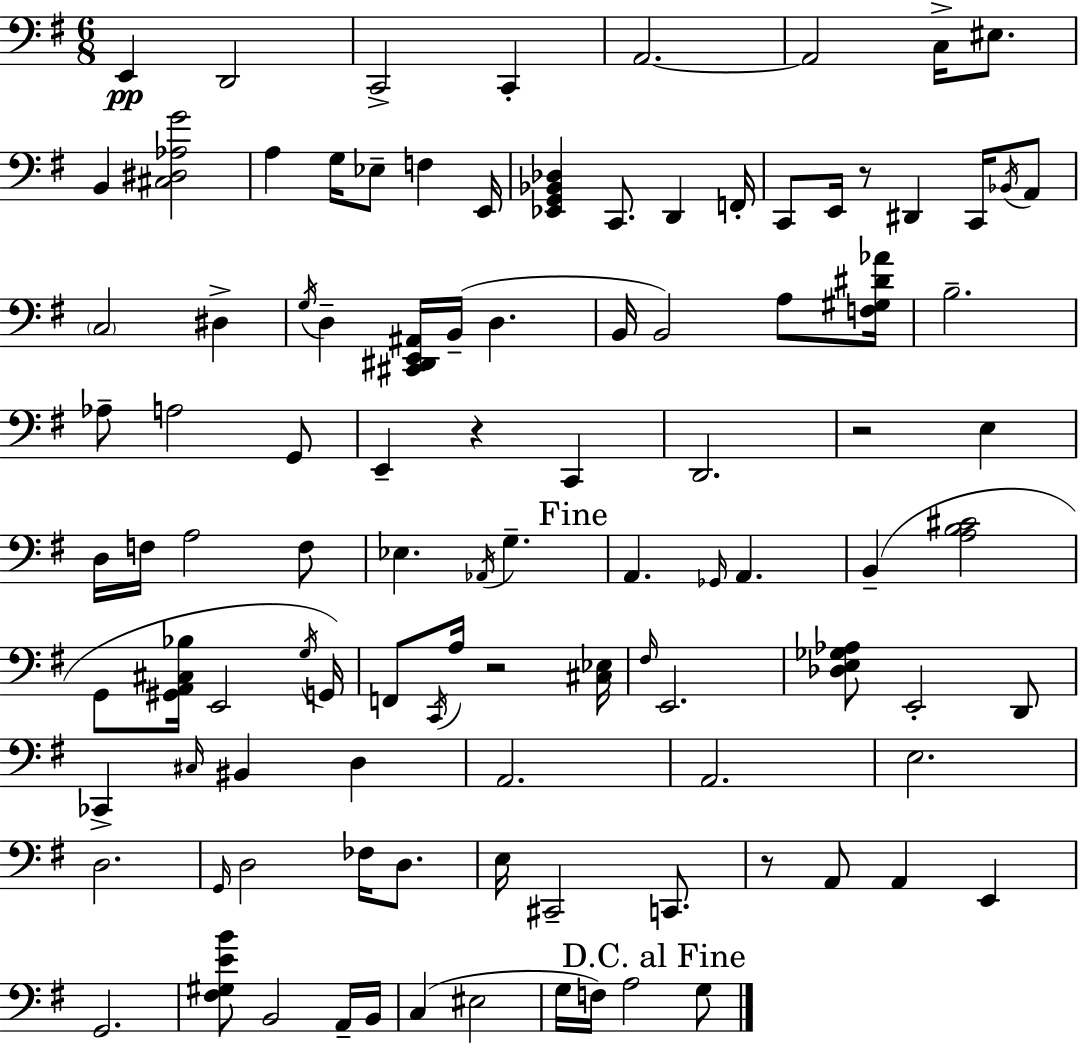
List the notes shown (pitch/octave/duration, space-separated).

E2/q D2/h C2/h C2/q A2/h. A2/h C3/s E#3/e. B2/q [C#3,D#3,Ab3,G4]/h A3/q G3/s Eb3/e F3/q E2/s [Eb2,G2,Bb2,Db3]/q C2/e. D2/q F2/s C2/e E2/s R/e D#2/q C2/s {Bb2/s} A2/e C3/h D#3/q {G3/s} D3/q [C#2,D#2,E2,A#2]/s B2/s D3/q. B2/s B2/h A3/e [F3,G#3,D#4,Ab4]/s B3/h. Ab3/e A3/h G2/e E2/q R/q C2/q D2/h. R/h E3/q D3/s F3/s A3/h F3/e Eb3/q. {Ab2/s} G3/q. A2/q. {Gb2/s} A2/q. B2/q [A3,B3,C#4]/h G2/e [G#2,A2,C#3,Bb3]/s E2/h {G3/s} G2/s F2/e {C2/s} A3/s R/h [C#3,Eb3]/s {F#3/s} E2/h. [Db3,E3,Gb3,Ab3]/e E2/h D2/e Cb2/q {C#3/s} B#2/q D3/q A2/h. A2/h. E3/h. D3/h. {G2/s} D3/h Fb3/s D3/e. E3/s C#2/h C2/e. R/e A2/e A2/q E2/q G2/h. [F#3,G#3,E4,B4]/e B2/h A2/s B2/s C3/q E#3/h G3/s F3/s A3/h G3/e